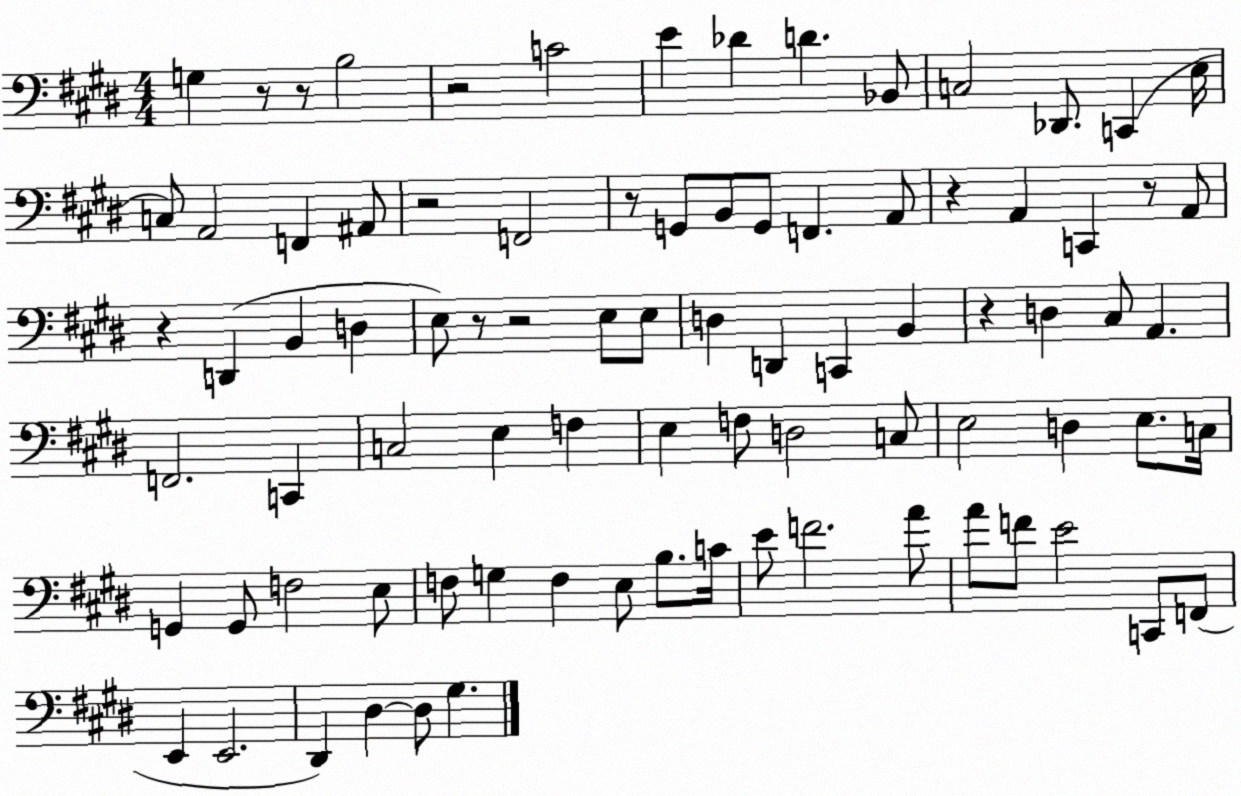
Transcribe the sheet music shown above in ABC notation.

X:1
T:
M:4/4
L:1/8
K:E clef=bass
=G,2 z z B,4 | z4 =C4 | E2 _D2 =D3 _B,, | =C,4 _D,,3/2 (=C,,2 E,/2 |
=C,) A,,4 =F,,2 ^A,, | z4 =F,,4 | z =G,, B,, =G,, =F,,3 A,, | z2 A,,2 =C,,2 z A,, |
z2 (=D,,2 B,,2 =D,2 | E,) z z4 E, E, | =D,2 =D,,2 =C,,2 B,,2 | z2 =D,2 C, A,,3 |
=F,,6 =C,,2 | =C,4 E,2 =F,2 | E,2 =F, =D,4 =C, | E,4 =D,2 E,3/2 =C,/2 |
=G,,2 =G,, =F,4 E, | =F, =G,2 =F,2 E, B,3/2 =C/2 | E =F6 A | A =F E4 =C,, (=F,, |
E,,2 E,,6 | D,,2) D,2- D, G,3 |]